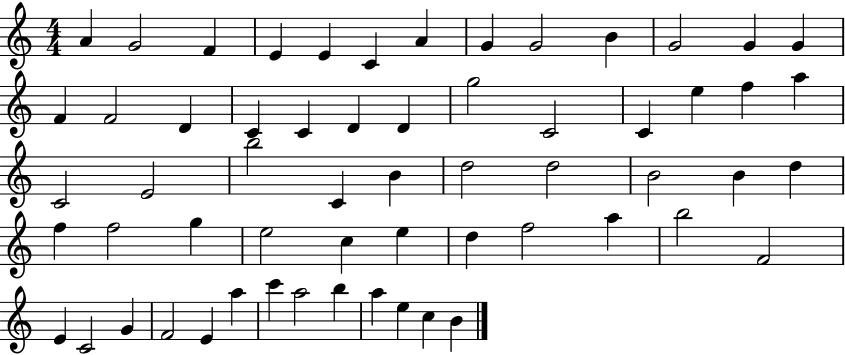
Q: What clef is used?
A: treble